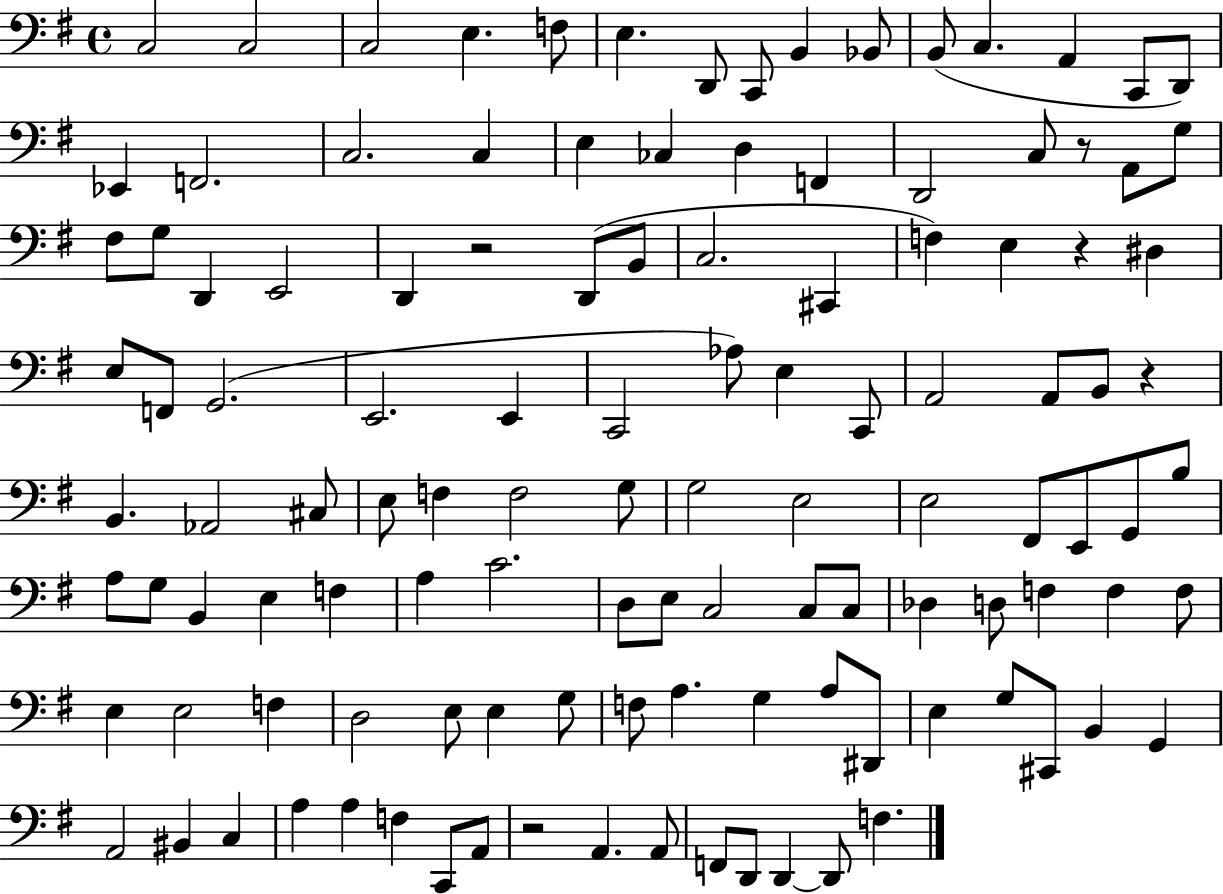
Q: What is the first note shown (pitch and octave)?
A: C3